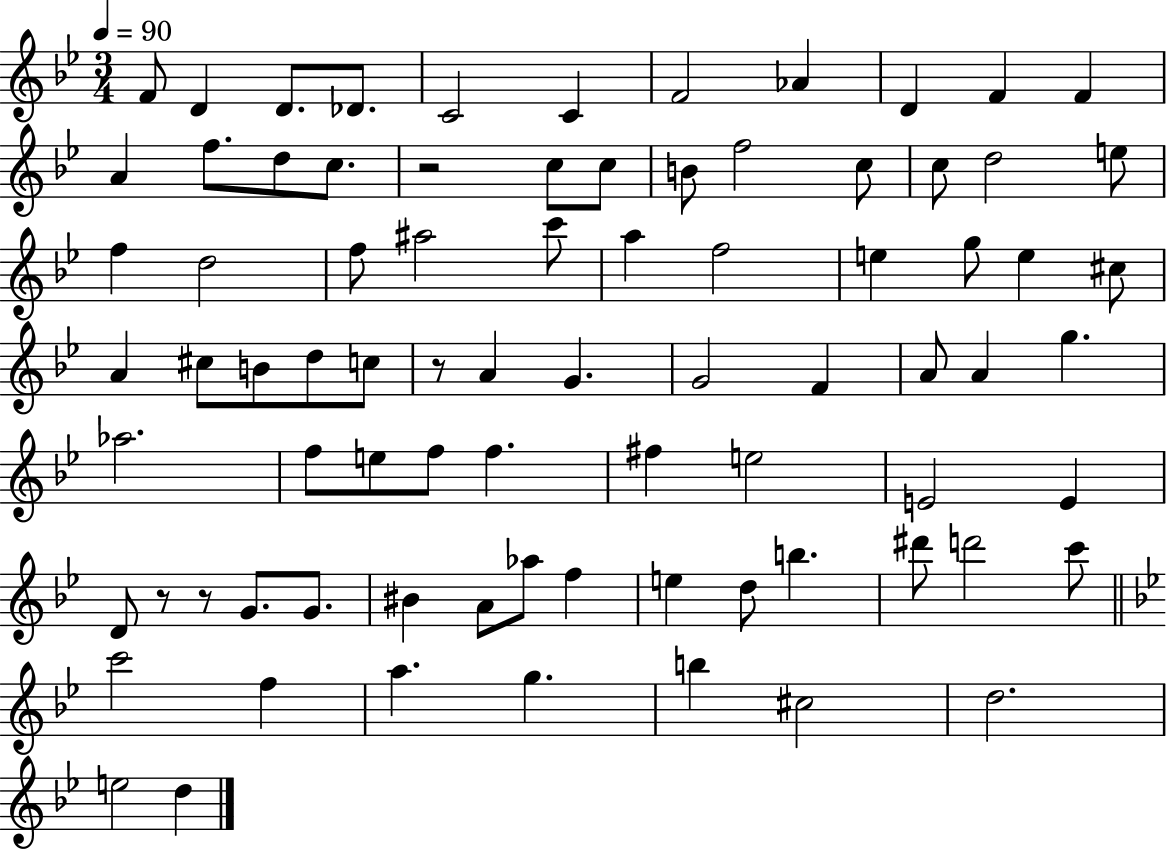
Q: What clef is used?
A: treble